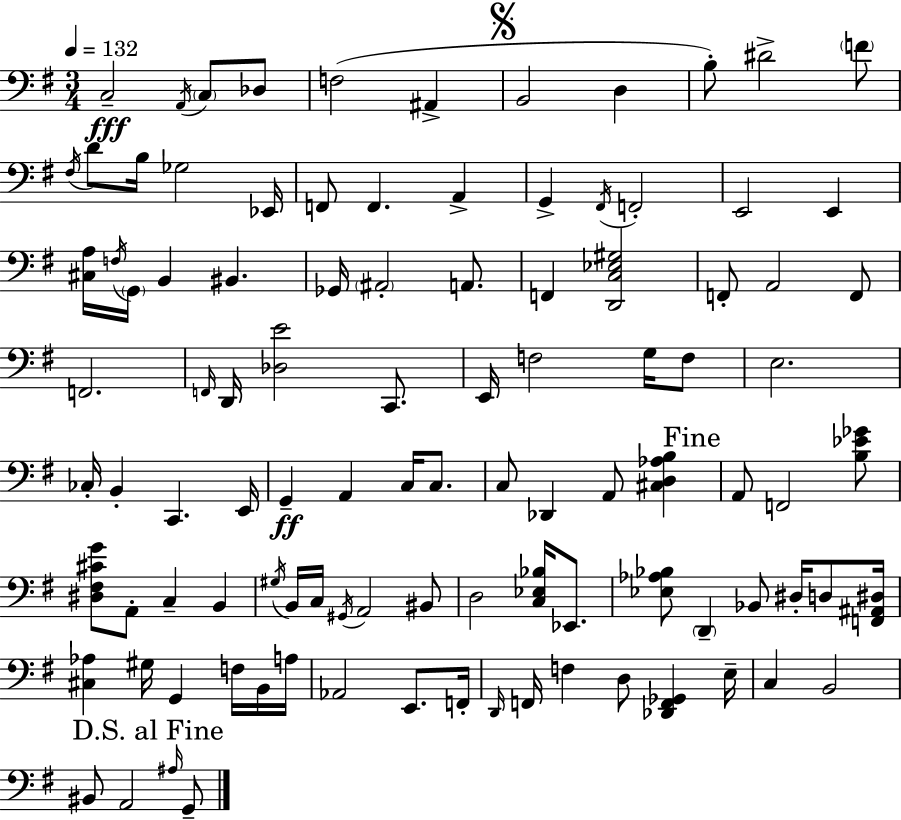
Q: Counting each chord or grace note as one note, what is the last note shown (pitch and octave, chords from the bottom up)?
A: G2